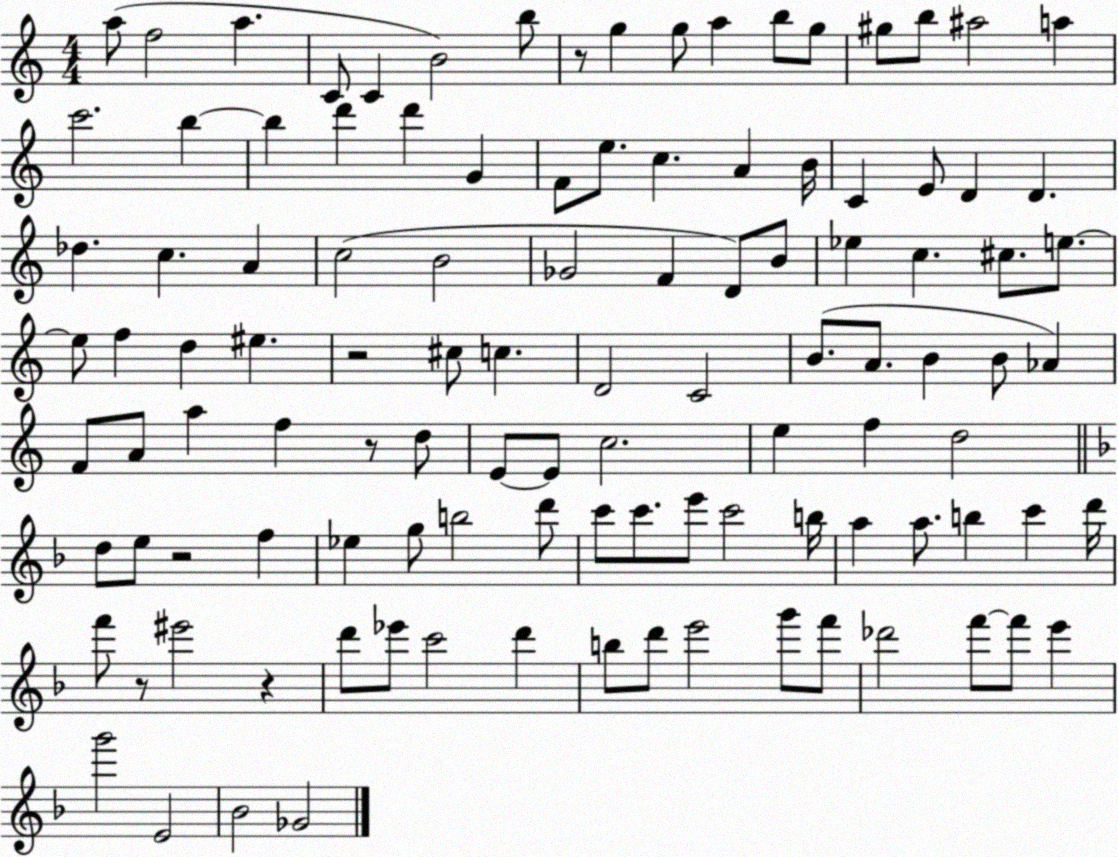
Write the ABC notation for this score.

X:1
T:
M:4/4
L:1/8
K:C
(a f4 a3 | C C2 B4) b | z g2 g a2 b g | ^g b ^a4 =a2 |
c'6 b2- | b2 d'2 d'2 G2 | F e3/2 c3 A2 B/2 | C2 E D2 D3 |
_d3 c3 A2 | (c4 B4 | _G4 F2 D) B | _e2 c3 ^c3/2 =e3/2- |
e f2 d2 ^e3 | z4 ^c =c3 | D4 C4 | (B3/2 A3/2 B2 B _A2) |
F A a2 f2 z d | E- E c6 | e2 f2 d4 ||
K:F
d e z4 f2 | _e2 g =b4 d' | c' c'3/2 e' c'4 =b/2 | a2 a3/2 =b2 c'2 d'/2 |
f' z ^e'4 z2 | d' _e' c'4 d'2 | =b d' e'4 g' f' | _d'4 f'- f' e'2 |
g'4 E4 | B4 _G4 |]